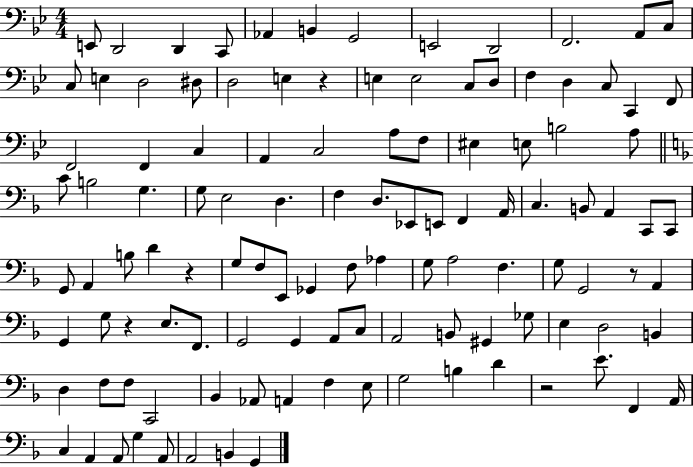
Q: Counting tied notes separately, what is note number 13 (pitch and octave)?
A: C3